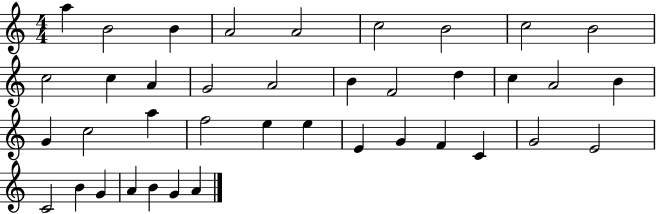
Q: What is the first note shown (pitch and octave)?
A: A5